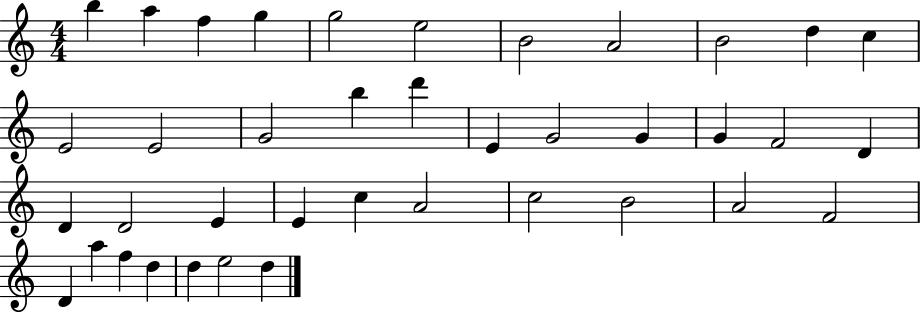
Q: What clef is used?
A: treble